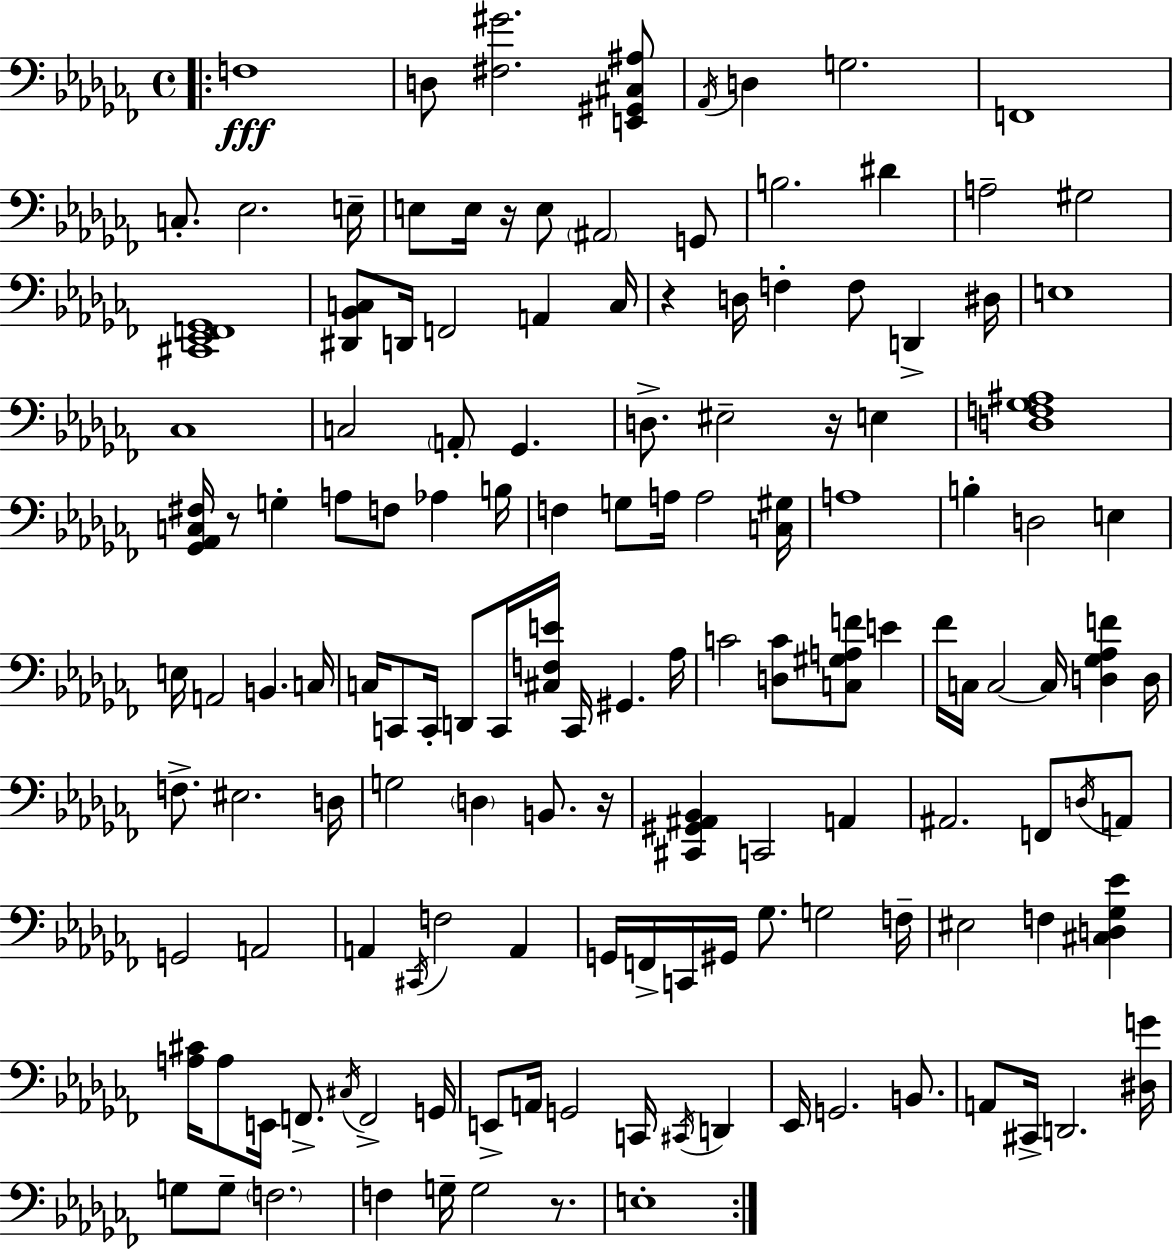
X:1
T:
M:C
L:1/8
K:Abm clef=bass
|: !fff!=F,8 | =D, [^F,^G]6 [=E,,^G,,^C,^A,] | {/A,,/2} =D,2 =G,6 | =F,,8 |
.=C,3/2 E,6 !tenuto!=E,/2 | =E, =E,/2 z/2 =E, ^A,,4 =G,, | =B,6 ^D2 | !tenuto!=A,4 ^G,4 |
[^C,,E,,=F,,G,,]8 | [^D,,B,,=C,] =D,,/2 =F,,4 =A,,2 =C,/2 | z2 =D,/2 .=F,2 =F, !accent!=D,,2 ^D,/2 | =E,8 |
C,8 | =C,4 .=A,, G,,3 | !accent!=D,3/2 !tenuto!^E,4 z/2 =E,2 | [=D,=F,G,^A,]8 |
[G,,A,,=C,^F,]/2 z .=G,2 =A, =F, _A,2 =B,/2 | =F,2 =G, =A,/2 =A,4 [=C,^G,]/2 | =A,8 | .=B,2 =D,4 =E,2 |
=E,/2 =A,,4 =B,,3 =C,/2 | =C,/2 =C,, .=C,,/2 =D,, =C,,/2 [^C,=F,=E]/2 =C,,/2 ^G,,3 A,/2 | =C4 [=D,=C] [=C,^G,=A,=F] =E2 | F/2 =C,/2 =C,4- =C,/2 [=D,G,A,=F]2 =D,/2 |
!accent!=F,3/2 ^E,6 =D,/2 | =G,4 =D,2 =B,,3/2 z/2 | [^C,,^G,,^A,,B,,]2 =C,,4 =A,,2 | ^A,,6 =F,, {/=D,/2} =A,, |
=G,,4 =A,,4 | =A,,2 {/^C,,/2} =F,4 =A,,2 | =G,,/2 !accent!=F,,/2 =C,,/2 ^G,,/2 _G,3/2 =G,4 !tenuto!=F,/2 | ^E,4 =F,2 [^C,=D,G,_E]2 |
[=A,^C]/2 =A, =E,,/2 !accent!=F,,3/2 {/^C,/2} !accent!=F,,4 =G,,/2 | !accent!=E,, =A,,/2 =G,,4 =C,,/2 {/^C,,/2} =D,,2 | E,,/2 =G,,6 =B,,3/2 | =A,, !accent!^C,,/2 =D,,6 [^D,=G]/2 |
=G, !tenuto!=G, =F,6 | =F,2 !tenuto!=G,/2 =G,4 z3/2 | .=E,8 :|